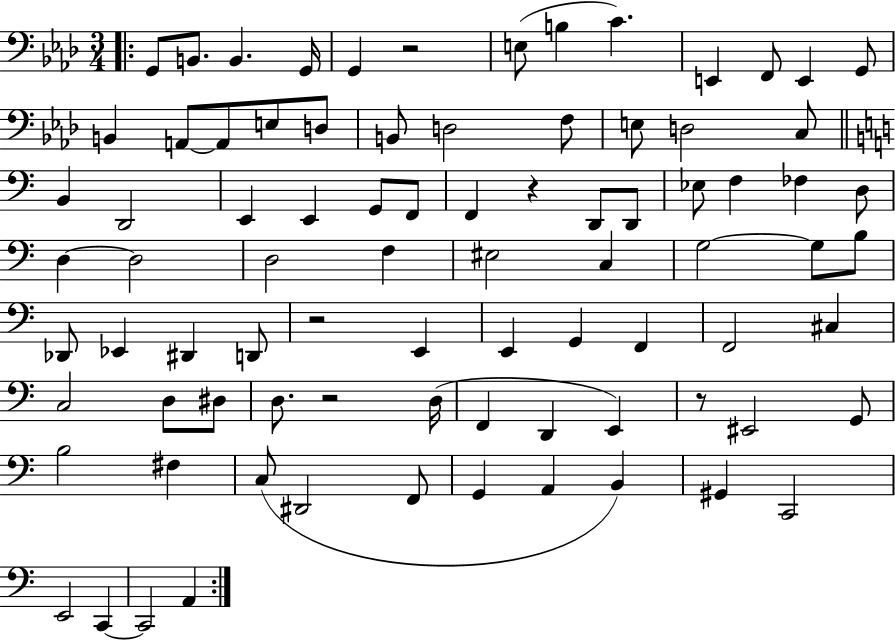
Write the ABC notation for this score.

X:1
T:
M:3/4
L:1/8
K:Ab clef=bass
|: G,, =B,,3/2 =B,,3 G,,/2 | G,,2 z4 | (=E, =B,2 C3) | =E,,2 F,, =E,,2 G,, |
=B,,2 =A,,- =A,, =E, =D, | =B,, =D,4 F, | =E, =D,4 C, ||
K:C clef=bass
B,,2 D,,4 | E,,2 E,,2 G,, F,, | F,,2 z2 D,, D,, | _E, F,2 _F,2 D, |
D,2- D,4 | D,4 F,2 | ^E,4 C,2 | G,4- G, B, |
_D,, _E,,2 ^D,,2 =D,, | z4 E,,2 | E,,2 G,,2 F,,2 | F,,4 ^C,2 |
C,4 D, ^D, | D,3/2 z4 (D,/2 | F,,2 D,,2 E,,2) | z ^E,,4 G,, |
B,4 ^F,2 | (C, ^D,,4 F,, | G,,2 A,,2 B,,2) | ^G,,2 C,,4 |
E,,4 C,,2- | C,,4 A,,2 :|